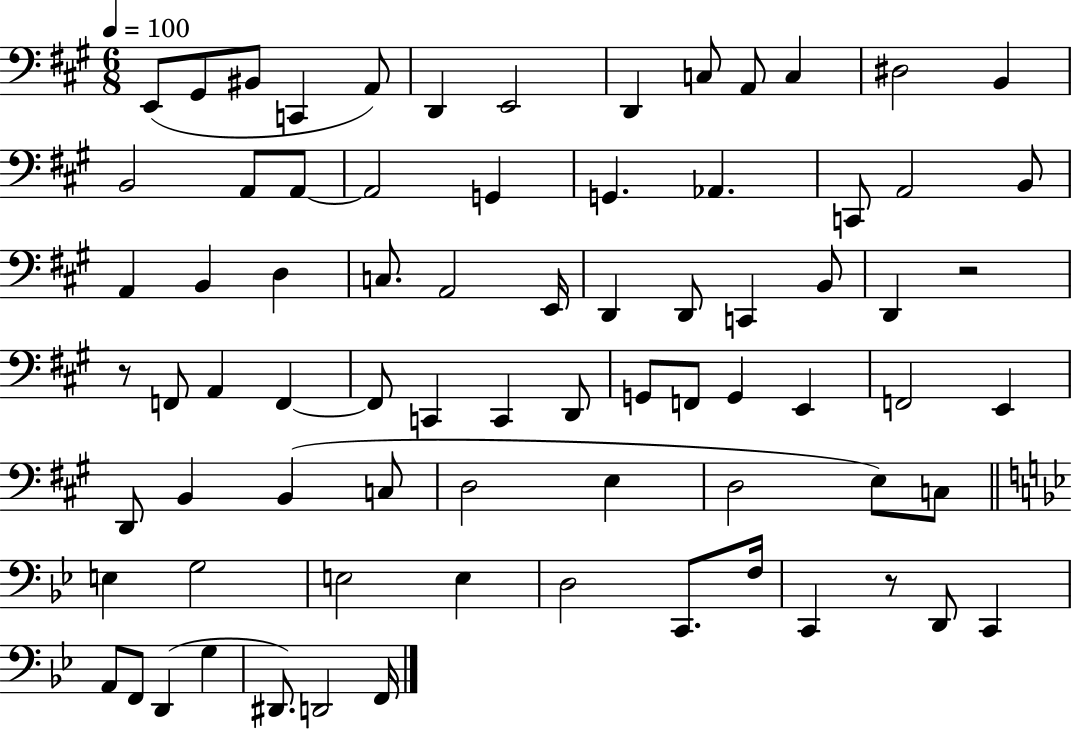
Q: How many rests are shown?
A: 3